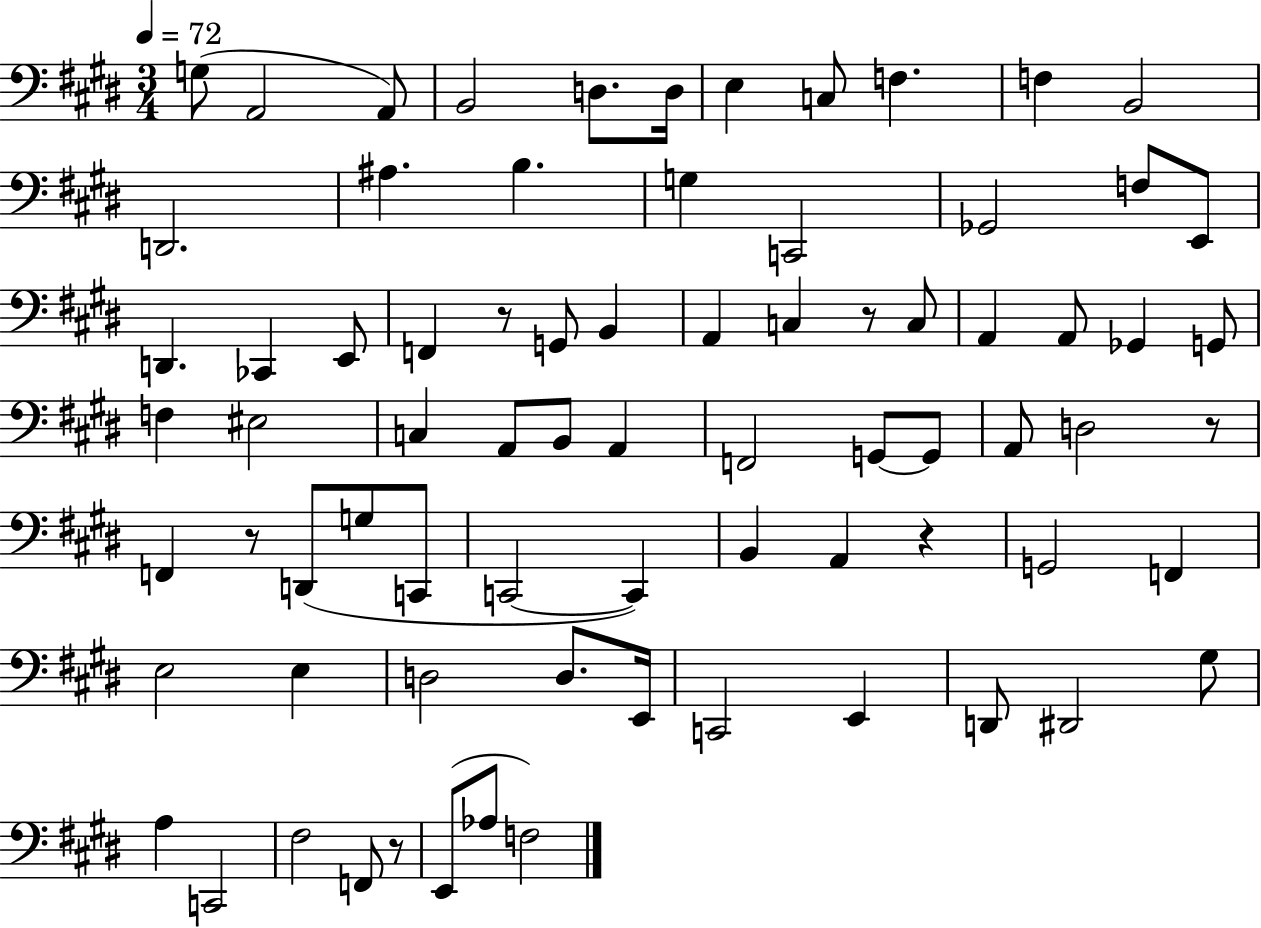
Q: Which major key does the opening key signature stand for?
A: E major